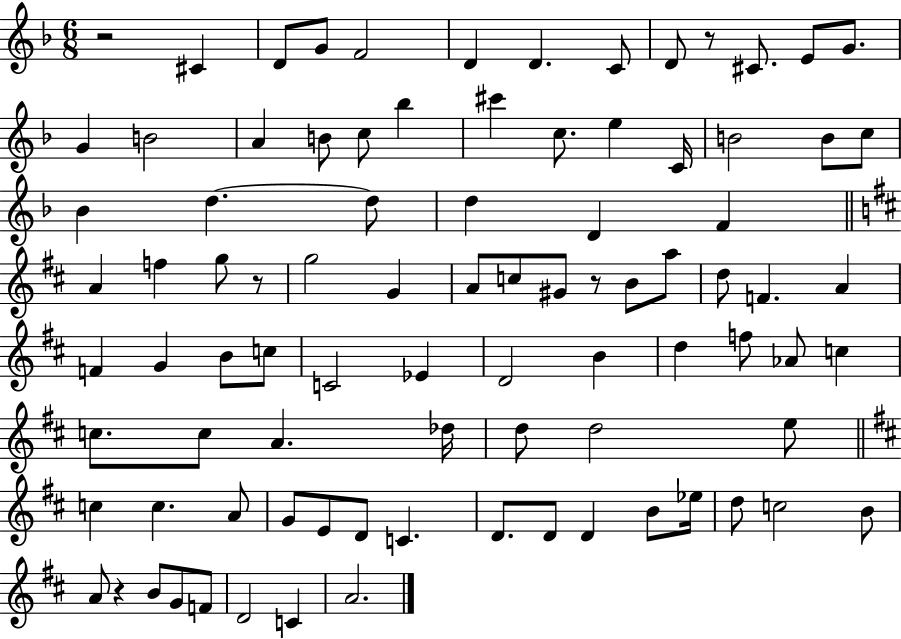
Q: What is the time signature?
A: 6/8